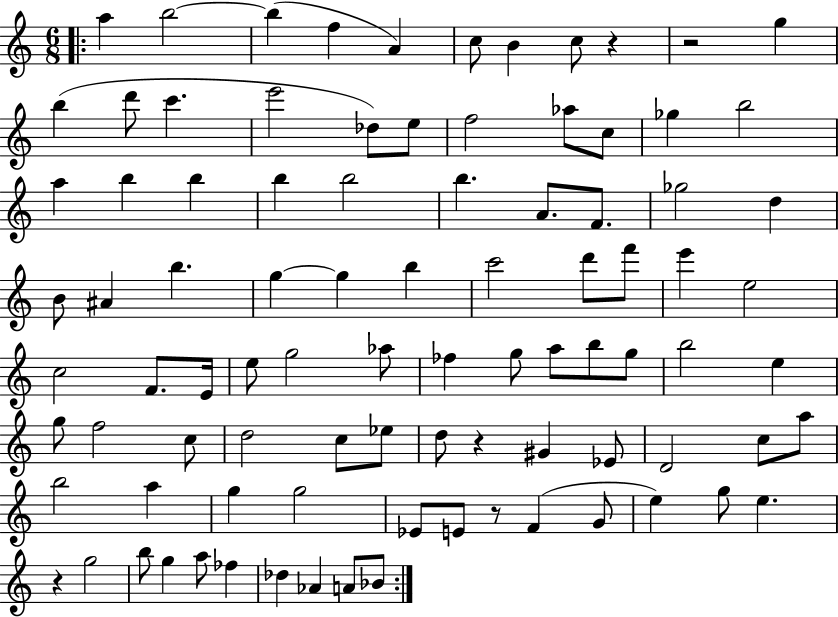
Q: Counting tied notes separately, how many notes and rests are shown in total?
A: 91